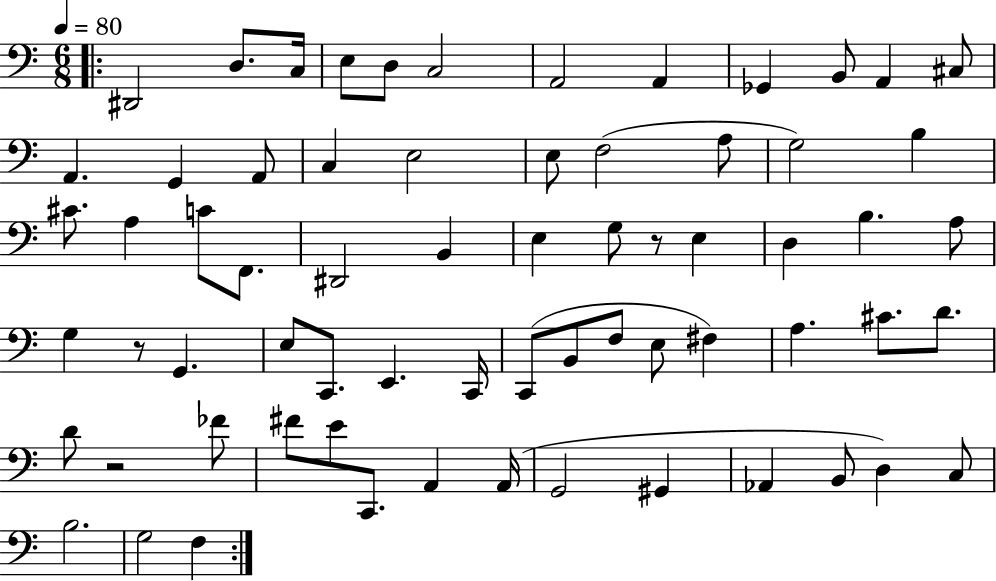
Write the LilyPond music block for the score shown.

{
  \clef bass
  \numericTimeSignature
  \time 6/8
  \key c \major
  \tempo 4 = 80
  \repeat volta 2 { \bar ".|:" dis,2 d8. c16 | e8 d8 c2 | a,2 a,4 | ges,4 b,8 a,4 cis8 | \break a,4. g,4 a,8 | c4 e2 | e8 f2( a8 | g2) b4 | \break cis'8. a4 c'8 f,8. | dis,2 b,4 | e4 g8 r8 e4 | d4 b4. a8 | \break g4 r8 g,4. | e8 c,8. e,4. c,16 | c,8( b,8 f8 e8 fis4) | a4. cis'8. d'8. | \break d'8 r2 fes'8 | fis'8 e'8 c,8. a,4 a,16( | g,2 gis,4 | aes,4 b,8 d4) c8 | \break b2. | g2 f4 | }
}